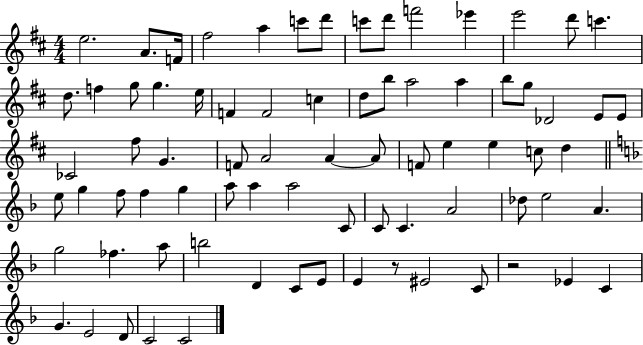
E5/h. A4/e. F4/s F#5/h A5/q C6/e D6/e C6/e D6/e F6/h Eb6/q E6/h D6/e C6/q. D5/e. F5/q G5/e G5/q. E5/s F4/q F4/h C5/q D5/e B5/e A5/h A5/q B5/e G5/e Db4/h E4/e E4/e Cb4/h F#5/e G4/q. F4/e A4/h A4/q A4/e F4/e E5/q E5/q C5/e D5/q E5/e G5/q F5/e F5/q G5/q A5/e A5/q A5/h C4/e C4/e C4/q. A4/h Db5/e E5/h A4/q. G5/h Fb5/q. A5/e B5/h D4/q C4/e E4/e E4/q R/e E#4/h C4/e R/h Eb4/q C4/q G4/q. E4/h D4/e C4/h C4/h